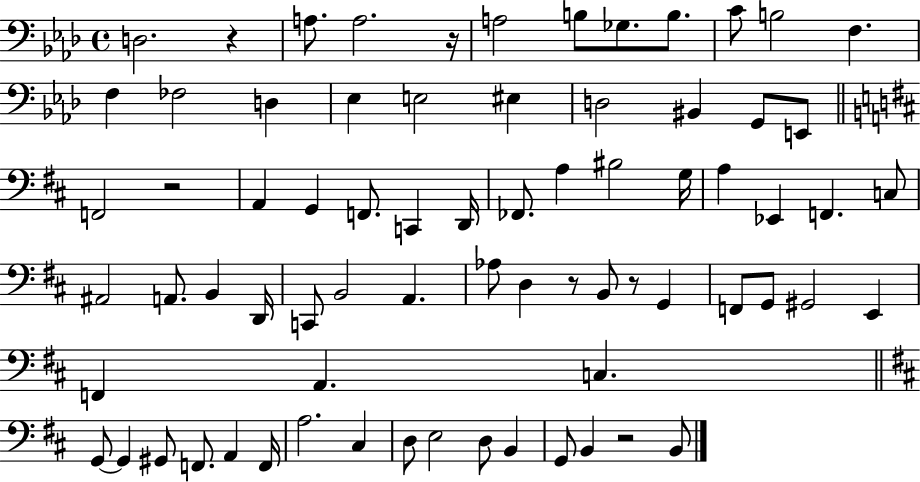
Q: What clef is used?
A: bass